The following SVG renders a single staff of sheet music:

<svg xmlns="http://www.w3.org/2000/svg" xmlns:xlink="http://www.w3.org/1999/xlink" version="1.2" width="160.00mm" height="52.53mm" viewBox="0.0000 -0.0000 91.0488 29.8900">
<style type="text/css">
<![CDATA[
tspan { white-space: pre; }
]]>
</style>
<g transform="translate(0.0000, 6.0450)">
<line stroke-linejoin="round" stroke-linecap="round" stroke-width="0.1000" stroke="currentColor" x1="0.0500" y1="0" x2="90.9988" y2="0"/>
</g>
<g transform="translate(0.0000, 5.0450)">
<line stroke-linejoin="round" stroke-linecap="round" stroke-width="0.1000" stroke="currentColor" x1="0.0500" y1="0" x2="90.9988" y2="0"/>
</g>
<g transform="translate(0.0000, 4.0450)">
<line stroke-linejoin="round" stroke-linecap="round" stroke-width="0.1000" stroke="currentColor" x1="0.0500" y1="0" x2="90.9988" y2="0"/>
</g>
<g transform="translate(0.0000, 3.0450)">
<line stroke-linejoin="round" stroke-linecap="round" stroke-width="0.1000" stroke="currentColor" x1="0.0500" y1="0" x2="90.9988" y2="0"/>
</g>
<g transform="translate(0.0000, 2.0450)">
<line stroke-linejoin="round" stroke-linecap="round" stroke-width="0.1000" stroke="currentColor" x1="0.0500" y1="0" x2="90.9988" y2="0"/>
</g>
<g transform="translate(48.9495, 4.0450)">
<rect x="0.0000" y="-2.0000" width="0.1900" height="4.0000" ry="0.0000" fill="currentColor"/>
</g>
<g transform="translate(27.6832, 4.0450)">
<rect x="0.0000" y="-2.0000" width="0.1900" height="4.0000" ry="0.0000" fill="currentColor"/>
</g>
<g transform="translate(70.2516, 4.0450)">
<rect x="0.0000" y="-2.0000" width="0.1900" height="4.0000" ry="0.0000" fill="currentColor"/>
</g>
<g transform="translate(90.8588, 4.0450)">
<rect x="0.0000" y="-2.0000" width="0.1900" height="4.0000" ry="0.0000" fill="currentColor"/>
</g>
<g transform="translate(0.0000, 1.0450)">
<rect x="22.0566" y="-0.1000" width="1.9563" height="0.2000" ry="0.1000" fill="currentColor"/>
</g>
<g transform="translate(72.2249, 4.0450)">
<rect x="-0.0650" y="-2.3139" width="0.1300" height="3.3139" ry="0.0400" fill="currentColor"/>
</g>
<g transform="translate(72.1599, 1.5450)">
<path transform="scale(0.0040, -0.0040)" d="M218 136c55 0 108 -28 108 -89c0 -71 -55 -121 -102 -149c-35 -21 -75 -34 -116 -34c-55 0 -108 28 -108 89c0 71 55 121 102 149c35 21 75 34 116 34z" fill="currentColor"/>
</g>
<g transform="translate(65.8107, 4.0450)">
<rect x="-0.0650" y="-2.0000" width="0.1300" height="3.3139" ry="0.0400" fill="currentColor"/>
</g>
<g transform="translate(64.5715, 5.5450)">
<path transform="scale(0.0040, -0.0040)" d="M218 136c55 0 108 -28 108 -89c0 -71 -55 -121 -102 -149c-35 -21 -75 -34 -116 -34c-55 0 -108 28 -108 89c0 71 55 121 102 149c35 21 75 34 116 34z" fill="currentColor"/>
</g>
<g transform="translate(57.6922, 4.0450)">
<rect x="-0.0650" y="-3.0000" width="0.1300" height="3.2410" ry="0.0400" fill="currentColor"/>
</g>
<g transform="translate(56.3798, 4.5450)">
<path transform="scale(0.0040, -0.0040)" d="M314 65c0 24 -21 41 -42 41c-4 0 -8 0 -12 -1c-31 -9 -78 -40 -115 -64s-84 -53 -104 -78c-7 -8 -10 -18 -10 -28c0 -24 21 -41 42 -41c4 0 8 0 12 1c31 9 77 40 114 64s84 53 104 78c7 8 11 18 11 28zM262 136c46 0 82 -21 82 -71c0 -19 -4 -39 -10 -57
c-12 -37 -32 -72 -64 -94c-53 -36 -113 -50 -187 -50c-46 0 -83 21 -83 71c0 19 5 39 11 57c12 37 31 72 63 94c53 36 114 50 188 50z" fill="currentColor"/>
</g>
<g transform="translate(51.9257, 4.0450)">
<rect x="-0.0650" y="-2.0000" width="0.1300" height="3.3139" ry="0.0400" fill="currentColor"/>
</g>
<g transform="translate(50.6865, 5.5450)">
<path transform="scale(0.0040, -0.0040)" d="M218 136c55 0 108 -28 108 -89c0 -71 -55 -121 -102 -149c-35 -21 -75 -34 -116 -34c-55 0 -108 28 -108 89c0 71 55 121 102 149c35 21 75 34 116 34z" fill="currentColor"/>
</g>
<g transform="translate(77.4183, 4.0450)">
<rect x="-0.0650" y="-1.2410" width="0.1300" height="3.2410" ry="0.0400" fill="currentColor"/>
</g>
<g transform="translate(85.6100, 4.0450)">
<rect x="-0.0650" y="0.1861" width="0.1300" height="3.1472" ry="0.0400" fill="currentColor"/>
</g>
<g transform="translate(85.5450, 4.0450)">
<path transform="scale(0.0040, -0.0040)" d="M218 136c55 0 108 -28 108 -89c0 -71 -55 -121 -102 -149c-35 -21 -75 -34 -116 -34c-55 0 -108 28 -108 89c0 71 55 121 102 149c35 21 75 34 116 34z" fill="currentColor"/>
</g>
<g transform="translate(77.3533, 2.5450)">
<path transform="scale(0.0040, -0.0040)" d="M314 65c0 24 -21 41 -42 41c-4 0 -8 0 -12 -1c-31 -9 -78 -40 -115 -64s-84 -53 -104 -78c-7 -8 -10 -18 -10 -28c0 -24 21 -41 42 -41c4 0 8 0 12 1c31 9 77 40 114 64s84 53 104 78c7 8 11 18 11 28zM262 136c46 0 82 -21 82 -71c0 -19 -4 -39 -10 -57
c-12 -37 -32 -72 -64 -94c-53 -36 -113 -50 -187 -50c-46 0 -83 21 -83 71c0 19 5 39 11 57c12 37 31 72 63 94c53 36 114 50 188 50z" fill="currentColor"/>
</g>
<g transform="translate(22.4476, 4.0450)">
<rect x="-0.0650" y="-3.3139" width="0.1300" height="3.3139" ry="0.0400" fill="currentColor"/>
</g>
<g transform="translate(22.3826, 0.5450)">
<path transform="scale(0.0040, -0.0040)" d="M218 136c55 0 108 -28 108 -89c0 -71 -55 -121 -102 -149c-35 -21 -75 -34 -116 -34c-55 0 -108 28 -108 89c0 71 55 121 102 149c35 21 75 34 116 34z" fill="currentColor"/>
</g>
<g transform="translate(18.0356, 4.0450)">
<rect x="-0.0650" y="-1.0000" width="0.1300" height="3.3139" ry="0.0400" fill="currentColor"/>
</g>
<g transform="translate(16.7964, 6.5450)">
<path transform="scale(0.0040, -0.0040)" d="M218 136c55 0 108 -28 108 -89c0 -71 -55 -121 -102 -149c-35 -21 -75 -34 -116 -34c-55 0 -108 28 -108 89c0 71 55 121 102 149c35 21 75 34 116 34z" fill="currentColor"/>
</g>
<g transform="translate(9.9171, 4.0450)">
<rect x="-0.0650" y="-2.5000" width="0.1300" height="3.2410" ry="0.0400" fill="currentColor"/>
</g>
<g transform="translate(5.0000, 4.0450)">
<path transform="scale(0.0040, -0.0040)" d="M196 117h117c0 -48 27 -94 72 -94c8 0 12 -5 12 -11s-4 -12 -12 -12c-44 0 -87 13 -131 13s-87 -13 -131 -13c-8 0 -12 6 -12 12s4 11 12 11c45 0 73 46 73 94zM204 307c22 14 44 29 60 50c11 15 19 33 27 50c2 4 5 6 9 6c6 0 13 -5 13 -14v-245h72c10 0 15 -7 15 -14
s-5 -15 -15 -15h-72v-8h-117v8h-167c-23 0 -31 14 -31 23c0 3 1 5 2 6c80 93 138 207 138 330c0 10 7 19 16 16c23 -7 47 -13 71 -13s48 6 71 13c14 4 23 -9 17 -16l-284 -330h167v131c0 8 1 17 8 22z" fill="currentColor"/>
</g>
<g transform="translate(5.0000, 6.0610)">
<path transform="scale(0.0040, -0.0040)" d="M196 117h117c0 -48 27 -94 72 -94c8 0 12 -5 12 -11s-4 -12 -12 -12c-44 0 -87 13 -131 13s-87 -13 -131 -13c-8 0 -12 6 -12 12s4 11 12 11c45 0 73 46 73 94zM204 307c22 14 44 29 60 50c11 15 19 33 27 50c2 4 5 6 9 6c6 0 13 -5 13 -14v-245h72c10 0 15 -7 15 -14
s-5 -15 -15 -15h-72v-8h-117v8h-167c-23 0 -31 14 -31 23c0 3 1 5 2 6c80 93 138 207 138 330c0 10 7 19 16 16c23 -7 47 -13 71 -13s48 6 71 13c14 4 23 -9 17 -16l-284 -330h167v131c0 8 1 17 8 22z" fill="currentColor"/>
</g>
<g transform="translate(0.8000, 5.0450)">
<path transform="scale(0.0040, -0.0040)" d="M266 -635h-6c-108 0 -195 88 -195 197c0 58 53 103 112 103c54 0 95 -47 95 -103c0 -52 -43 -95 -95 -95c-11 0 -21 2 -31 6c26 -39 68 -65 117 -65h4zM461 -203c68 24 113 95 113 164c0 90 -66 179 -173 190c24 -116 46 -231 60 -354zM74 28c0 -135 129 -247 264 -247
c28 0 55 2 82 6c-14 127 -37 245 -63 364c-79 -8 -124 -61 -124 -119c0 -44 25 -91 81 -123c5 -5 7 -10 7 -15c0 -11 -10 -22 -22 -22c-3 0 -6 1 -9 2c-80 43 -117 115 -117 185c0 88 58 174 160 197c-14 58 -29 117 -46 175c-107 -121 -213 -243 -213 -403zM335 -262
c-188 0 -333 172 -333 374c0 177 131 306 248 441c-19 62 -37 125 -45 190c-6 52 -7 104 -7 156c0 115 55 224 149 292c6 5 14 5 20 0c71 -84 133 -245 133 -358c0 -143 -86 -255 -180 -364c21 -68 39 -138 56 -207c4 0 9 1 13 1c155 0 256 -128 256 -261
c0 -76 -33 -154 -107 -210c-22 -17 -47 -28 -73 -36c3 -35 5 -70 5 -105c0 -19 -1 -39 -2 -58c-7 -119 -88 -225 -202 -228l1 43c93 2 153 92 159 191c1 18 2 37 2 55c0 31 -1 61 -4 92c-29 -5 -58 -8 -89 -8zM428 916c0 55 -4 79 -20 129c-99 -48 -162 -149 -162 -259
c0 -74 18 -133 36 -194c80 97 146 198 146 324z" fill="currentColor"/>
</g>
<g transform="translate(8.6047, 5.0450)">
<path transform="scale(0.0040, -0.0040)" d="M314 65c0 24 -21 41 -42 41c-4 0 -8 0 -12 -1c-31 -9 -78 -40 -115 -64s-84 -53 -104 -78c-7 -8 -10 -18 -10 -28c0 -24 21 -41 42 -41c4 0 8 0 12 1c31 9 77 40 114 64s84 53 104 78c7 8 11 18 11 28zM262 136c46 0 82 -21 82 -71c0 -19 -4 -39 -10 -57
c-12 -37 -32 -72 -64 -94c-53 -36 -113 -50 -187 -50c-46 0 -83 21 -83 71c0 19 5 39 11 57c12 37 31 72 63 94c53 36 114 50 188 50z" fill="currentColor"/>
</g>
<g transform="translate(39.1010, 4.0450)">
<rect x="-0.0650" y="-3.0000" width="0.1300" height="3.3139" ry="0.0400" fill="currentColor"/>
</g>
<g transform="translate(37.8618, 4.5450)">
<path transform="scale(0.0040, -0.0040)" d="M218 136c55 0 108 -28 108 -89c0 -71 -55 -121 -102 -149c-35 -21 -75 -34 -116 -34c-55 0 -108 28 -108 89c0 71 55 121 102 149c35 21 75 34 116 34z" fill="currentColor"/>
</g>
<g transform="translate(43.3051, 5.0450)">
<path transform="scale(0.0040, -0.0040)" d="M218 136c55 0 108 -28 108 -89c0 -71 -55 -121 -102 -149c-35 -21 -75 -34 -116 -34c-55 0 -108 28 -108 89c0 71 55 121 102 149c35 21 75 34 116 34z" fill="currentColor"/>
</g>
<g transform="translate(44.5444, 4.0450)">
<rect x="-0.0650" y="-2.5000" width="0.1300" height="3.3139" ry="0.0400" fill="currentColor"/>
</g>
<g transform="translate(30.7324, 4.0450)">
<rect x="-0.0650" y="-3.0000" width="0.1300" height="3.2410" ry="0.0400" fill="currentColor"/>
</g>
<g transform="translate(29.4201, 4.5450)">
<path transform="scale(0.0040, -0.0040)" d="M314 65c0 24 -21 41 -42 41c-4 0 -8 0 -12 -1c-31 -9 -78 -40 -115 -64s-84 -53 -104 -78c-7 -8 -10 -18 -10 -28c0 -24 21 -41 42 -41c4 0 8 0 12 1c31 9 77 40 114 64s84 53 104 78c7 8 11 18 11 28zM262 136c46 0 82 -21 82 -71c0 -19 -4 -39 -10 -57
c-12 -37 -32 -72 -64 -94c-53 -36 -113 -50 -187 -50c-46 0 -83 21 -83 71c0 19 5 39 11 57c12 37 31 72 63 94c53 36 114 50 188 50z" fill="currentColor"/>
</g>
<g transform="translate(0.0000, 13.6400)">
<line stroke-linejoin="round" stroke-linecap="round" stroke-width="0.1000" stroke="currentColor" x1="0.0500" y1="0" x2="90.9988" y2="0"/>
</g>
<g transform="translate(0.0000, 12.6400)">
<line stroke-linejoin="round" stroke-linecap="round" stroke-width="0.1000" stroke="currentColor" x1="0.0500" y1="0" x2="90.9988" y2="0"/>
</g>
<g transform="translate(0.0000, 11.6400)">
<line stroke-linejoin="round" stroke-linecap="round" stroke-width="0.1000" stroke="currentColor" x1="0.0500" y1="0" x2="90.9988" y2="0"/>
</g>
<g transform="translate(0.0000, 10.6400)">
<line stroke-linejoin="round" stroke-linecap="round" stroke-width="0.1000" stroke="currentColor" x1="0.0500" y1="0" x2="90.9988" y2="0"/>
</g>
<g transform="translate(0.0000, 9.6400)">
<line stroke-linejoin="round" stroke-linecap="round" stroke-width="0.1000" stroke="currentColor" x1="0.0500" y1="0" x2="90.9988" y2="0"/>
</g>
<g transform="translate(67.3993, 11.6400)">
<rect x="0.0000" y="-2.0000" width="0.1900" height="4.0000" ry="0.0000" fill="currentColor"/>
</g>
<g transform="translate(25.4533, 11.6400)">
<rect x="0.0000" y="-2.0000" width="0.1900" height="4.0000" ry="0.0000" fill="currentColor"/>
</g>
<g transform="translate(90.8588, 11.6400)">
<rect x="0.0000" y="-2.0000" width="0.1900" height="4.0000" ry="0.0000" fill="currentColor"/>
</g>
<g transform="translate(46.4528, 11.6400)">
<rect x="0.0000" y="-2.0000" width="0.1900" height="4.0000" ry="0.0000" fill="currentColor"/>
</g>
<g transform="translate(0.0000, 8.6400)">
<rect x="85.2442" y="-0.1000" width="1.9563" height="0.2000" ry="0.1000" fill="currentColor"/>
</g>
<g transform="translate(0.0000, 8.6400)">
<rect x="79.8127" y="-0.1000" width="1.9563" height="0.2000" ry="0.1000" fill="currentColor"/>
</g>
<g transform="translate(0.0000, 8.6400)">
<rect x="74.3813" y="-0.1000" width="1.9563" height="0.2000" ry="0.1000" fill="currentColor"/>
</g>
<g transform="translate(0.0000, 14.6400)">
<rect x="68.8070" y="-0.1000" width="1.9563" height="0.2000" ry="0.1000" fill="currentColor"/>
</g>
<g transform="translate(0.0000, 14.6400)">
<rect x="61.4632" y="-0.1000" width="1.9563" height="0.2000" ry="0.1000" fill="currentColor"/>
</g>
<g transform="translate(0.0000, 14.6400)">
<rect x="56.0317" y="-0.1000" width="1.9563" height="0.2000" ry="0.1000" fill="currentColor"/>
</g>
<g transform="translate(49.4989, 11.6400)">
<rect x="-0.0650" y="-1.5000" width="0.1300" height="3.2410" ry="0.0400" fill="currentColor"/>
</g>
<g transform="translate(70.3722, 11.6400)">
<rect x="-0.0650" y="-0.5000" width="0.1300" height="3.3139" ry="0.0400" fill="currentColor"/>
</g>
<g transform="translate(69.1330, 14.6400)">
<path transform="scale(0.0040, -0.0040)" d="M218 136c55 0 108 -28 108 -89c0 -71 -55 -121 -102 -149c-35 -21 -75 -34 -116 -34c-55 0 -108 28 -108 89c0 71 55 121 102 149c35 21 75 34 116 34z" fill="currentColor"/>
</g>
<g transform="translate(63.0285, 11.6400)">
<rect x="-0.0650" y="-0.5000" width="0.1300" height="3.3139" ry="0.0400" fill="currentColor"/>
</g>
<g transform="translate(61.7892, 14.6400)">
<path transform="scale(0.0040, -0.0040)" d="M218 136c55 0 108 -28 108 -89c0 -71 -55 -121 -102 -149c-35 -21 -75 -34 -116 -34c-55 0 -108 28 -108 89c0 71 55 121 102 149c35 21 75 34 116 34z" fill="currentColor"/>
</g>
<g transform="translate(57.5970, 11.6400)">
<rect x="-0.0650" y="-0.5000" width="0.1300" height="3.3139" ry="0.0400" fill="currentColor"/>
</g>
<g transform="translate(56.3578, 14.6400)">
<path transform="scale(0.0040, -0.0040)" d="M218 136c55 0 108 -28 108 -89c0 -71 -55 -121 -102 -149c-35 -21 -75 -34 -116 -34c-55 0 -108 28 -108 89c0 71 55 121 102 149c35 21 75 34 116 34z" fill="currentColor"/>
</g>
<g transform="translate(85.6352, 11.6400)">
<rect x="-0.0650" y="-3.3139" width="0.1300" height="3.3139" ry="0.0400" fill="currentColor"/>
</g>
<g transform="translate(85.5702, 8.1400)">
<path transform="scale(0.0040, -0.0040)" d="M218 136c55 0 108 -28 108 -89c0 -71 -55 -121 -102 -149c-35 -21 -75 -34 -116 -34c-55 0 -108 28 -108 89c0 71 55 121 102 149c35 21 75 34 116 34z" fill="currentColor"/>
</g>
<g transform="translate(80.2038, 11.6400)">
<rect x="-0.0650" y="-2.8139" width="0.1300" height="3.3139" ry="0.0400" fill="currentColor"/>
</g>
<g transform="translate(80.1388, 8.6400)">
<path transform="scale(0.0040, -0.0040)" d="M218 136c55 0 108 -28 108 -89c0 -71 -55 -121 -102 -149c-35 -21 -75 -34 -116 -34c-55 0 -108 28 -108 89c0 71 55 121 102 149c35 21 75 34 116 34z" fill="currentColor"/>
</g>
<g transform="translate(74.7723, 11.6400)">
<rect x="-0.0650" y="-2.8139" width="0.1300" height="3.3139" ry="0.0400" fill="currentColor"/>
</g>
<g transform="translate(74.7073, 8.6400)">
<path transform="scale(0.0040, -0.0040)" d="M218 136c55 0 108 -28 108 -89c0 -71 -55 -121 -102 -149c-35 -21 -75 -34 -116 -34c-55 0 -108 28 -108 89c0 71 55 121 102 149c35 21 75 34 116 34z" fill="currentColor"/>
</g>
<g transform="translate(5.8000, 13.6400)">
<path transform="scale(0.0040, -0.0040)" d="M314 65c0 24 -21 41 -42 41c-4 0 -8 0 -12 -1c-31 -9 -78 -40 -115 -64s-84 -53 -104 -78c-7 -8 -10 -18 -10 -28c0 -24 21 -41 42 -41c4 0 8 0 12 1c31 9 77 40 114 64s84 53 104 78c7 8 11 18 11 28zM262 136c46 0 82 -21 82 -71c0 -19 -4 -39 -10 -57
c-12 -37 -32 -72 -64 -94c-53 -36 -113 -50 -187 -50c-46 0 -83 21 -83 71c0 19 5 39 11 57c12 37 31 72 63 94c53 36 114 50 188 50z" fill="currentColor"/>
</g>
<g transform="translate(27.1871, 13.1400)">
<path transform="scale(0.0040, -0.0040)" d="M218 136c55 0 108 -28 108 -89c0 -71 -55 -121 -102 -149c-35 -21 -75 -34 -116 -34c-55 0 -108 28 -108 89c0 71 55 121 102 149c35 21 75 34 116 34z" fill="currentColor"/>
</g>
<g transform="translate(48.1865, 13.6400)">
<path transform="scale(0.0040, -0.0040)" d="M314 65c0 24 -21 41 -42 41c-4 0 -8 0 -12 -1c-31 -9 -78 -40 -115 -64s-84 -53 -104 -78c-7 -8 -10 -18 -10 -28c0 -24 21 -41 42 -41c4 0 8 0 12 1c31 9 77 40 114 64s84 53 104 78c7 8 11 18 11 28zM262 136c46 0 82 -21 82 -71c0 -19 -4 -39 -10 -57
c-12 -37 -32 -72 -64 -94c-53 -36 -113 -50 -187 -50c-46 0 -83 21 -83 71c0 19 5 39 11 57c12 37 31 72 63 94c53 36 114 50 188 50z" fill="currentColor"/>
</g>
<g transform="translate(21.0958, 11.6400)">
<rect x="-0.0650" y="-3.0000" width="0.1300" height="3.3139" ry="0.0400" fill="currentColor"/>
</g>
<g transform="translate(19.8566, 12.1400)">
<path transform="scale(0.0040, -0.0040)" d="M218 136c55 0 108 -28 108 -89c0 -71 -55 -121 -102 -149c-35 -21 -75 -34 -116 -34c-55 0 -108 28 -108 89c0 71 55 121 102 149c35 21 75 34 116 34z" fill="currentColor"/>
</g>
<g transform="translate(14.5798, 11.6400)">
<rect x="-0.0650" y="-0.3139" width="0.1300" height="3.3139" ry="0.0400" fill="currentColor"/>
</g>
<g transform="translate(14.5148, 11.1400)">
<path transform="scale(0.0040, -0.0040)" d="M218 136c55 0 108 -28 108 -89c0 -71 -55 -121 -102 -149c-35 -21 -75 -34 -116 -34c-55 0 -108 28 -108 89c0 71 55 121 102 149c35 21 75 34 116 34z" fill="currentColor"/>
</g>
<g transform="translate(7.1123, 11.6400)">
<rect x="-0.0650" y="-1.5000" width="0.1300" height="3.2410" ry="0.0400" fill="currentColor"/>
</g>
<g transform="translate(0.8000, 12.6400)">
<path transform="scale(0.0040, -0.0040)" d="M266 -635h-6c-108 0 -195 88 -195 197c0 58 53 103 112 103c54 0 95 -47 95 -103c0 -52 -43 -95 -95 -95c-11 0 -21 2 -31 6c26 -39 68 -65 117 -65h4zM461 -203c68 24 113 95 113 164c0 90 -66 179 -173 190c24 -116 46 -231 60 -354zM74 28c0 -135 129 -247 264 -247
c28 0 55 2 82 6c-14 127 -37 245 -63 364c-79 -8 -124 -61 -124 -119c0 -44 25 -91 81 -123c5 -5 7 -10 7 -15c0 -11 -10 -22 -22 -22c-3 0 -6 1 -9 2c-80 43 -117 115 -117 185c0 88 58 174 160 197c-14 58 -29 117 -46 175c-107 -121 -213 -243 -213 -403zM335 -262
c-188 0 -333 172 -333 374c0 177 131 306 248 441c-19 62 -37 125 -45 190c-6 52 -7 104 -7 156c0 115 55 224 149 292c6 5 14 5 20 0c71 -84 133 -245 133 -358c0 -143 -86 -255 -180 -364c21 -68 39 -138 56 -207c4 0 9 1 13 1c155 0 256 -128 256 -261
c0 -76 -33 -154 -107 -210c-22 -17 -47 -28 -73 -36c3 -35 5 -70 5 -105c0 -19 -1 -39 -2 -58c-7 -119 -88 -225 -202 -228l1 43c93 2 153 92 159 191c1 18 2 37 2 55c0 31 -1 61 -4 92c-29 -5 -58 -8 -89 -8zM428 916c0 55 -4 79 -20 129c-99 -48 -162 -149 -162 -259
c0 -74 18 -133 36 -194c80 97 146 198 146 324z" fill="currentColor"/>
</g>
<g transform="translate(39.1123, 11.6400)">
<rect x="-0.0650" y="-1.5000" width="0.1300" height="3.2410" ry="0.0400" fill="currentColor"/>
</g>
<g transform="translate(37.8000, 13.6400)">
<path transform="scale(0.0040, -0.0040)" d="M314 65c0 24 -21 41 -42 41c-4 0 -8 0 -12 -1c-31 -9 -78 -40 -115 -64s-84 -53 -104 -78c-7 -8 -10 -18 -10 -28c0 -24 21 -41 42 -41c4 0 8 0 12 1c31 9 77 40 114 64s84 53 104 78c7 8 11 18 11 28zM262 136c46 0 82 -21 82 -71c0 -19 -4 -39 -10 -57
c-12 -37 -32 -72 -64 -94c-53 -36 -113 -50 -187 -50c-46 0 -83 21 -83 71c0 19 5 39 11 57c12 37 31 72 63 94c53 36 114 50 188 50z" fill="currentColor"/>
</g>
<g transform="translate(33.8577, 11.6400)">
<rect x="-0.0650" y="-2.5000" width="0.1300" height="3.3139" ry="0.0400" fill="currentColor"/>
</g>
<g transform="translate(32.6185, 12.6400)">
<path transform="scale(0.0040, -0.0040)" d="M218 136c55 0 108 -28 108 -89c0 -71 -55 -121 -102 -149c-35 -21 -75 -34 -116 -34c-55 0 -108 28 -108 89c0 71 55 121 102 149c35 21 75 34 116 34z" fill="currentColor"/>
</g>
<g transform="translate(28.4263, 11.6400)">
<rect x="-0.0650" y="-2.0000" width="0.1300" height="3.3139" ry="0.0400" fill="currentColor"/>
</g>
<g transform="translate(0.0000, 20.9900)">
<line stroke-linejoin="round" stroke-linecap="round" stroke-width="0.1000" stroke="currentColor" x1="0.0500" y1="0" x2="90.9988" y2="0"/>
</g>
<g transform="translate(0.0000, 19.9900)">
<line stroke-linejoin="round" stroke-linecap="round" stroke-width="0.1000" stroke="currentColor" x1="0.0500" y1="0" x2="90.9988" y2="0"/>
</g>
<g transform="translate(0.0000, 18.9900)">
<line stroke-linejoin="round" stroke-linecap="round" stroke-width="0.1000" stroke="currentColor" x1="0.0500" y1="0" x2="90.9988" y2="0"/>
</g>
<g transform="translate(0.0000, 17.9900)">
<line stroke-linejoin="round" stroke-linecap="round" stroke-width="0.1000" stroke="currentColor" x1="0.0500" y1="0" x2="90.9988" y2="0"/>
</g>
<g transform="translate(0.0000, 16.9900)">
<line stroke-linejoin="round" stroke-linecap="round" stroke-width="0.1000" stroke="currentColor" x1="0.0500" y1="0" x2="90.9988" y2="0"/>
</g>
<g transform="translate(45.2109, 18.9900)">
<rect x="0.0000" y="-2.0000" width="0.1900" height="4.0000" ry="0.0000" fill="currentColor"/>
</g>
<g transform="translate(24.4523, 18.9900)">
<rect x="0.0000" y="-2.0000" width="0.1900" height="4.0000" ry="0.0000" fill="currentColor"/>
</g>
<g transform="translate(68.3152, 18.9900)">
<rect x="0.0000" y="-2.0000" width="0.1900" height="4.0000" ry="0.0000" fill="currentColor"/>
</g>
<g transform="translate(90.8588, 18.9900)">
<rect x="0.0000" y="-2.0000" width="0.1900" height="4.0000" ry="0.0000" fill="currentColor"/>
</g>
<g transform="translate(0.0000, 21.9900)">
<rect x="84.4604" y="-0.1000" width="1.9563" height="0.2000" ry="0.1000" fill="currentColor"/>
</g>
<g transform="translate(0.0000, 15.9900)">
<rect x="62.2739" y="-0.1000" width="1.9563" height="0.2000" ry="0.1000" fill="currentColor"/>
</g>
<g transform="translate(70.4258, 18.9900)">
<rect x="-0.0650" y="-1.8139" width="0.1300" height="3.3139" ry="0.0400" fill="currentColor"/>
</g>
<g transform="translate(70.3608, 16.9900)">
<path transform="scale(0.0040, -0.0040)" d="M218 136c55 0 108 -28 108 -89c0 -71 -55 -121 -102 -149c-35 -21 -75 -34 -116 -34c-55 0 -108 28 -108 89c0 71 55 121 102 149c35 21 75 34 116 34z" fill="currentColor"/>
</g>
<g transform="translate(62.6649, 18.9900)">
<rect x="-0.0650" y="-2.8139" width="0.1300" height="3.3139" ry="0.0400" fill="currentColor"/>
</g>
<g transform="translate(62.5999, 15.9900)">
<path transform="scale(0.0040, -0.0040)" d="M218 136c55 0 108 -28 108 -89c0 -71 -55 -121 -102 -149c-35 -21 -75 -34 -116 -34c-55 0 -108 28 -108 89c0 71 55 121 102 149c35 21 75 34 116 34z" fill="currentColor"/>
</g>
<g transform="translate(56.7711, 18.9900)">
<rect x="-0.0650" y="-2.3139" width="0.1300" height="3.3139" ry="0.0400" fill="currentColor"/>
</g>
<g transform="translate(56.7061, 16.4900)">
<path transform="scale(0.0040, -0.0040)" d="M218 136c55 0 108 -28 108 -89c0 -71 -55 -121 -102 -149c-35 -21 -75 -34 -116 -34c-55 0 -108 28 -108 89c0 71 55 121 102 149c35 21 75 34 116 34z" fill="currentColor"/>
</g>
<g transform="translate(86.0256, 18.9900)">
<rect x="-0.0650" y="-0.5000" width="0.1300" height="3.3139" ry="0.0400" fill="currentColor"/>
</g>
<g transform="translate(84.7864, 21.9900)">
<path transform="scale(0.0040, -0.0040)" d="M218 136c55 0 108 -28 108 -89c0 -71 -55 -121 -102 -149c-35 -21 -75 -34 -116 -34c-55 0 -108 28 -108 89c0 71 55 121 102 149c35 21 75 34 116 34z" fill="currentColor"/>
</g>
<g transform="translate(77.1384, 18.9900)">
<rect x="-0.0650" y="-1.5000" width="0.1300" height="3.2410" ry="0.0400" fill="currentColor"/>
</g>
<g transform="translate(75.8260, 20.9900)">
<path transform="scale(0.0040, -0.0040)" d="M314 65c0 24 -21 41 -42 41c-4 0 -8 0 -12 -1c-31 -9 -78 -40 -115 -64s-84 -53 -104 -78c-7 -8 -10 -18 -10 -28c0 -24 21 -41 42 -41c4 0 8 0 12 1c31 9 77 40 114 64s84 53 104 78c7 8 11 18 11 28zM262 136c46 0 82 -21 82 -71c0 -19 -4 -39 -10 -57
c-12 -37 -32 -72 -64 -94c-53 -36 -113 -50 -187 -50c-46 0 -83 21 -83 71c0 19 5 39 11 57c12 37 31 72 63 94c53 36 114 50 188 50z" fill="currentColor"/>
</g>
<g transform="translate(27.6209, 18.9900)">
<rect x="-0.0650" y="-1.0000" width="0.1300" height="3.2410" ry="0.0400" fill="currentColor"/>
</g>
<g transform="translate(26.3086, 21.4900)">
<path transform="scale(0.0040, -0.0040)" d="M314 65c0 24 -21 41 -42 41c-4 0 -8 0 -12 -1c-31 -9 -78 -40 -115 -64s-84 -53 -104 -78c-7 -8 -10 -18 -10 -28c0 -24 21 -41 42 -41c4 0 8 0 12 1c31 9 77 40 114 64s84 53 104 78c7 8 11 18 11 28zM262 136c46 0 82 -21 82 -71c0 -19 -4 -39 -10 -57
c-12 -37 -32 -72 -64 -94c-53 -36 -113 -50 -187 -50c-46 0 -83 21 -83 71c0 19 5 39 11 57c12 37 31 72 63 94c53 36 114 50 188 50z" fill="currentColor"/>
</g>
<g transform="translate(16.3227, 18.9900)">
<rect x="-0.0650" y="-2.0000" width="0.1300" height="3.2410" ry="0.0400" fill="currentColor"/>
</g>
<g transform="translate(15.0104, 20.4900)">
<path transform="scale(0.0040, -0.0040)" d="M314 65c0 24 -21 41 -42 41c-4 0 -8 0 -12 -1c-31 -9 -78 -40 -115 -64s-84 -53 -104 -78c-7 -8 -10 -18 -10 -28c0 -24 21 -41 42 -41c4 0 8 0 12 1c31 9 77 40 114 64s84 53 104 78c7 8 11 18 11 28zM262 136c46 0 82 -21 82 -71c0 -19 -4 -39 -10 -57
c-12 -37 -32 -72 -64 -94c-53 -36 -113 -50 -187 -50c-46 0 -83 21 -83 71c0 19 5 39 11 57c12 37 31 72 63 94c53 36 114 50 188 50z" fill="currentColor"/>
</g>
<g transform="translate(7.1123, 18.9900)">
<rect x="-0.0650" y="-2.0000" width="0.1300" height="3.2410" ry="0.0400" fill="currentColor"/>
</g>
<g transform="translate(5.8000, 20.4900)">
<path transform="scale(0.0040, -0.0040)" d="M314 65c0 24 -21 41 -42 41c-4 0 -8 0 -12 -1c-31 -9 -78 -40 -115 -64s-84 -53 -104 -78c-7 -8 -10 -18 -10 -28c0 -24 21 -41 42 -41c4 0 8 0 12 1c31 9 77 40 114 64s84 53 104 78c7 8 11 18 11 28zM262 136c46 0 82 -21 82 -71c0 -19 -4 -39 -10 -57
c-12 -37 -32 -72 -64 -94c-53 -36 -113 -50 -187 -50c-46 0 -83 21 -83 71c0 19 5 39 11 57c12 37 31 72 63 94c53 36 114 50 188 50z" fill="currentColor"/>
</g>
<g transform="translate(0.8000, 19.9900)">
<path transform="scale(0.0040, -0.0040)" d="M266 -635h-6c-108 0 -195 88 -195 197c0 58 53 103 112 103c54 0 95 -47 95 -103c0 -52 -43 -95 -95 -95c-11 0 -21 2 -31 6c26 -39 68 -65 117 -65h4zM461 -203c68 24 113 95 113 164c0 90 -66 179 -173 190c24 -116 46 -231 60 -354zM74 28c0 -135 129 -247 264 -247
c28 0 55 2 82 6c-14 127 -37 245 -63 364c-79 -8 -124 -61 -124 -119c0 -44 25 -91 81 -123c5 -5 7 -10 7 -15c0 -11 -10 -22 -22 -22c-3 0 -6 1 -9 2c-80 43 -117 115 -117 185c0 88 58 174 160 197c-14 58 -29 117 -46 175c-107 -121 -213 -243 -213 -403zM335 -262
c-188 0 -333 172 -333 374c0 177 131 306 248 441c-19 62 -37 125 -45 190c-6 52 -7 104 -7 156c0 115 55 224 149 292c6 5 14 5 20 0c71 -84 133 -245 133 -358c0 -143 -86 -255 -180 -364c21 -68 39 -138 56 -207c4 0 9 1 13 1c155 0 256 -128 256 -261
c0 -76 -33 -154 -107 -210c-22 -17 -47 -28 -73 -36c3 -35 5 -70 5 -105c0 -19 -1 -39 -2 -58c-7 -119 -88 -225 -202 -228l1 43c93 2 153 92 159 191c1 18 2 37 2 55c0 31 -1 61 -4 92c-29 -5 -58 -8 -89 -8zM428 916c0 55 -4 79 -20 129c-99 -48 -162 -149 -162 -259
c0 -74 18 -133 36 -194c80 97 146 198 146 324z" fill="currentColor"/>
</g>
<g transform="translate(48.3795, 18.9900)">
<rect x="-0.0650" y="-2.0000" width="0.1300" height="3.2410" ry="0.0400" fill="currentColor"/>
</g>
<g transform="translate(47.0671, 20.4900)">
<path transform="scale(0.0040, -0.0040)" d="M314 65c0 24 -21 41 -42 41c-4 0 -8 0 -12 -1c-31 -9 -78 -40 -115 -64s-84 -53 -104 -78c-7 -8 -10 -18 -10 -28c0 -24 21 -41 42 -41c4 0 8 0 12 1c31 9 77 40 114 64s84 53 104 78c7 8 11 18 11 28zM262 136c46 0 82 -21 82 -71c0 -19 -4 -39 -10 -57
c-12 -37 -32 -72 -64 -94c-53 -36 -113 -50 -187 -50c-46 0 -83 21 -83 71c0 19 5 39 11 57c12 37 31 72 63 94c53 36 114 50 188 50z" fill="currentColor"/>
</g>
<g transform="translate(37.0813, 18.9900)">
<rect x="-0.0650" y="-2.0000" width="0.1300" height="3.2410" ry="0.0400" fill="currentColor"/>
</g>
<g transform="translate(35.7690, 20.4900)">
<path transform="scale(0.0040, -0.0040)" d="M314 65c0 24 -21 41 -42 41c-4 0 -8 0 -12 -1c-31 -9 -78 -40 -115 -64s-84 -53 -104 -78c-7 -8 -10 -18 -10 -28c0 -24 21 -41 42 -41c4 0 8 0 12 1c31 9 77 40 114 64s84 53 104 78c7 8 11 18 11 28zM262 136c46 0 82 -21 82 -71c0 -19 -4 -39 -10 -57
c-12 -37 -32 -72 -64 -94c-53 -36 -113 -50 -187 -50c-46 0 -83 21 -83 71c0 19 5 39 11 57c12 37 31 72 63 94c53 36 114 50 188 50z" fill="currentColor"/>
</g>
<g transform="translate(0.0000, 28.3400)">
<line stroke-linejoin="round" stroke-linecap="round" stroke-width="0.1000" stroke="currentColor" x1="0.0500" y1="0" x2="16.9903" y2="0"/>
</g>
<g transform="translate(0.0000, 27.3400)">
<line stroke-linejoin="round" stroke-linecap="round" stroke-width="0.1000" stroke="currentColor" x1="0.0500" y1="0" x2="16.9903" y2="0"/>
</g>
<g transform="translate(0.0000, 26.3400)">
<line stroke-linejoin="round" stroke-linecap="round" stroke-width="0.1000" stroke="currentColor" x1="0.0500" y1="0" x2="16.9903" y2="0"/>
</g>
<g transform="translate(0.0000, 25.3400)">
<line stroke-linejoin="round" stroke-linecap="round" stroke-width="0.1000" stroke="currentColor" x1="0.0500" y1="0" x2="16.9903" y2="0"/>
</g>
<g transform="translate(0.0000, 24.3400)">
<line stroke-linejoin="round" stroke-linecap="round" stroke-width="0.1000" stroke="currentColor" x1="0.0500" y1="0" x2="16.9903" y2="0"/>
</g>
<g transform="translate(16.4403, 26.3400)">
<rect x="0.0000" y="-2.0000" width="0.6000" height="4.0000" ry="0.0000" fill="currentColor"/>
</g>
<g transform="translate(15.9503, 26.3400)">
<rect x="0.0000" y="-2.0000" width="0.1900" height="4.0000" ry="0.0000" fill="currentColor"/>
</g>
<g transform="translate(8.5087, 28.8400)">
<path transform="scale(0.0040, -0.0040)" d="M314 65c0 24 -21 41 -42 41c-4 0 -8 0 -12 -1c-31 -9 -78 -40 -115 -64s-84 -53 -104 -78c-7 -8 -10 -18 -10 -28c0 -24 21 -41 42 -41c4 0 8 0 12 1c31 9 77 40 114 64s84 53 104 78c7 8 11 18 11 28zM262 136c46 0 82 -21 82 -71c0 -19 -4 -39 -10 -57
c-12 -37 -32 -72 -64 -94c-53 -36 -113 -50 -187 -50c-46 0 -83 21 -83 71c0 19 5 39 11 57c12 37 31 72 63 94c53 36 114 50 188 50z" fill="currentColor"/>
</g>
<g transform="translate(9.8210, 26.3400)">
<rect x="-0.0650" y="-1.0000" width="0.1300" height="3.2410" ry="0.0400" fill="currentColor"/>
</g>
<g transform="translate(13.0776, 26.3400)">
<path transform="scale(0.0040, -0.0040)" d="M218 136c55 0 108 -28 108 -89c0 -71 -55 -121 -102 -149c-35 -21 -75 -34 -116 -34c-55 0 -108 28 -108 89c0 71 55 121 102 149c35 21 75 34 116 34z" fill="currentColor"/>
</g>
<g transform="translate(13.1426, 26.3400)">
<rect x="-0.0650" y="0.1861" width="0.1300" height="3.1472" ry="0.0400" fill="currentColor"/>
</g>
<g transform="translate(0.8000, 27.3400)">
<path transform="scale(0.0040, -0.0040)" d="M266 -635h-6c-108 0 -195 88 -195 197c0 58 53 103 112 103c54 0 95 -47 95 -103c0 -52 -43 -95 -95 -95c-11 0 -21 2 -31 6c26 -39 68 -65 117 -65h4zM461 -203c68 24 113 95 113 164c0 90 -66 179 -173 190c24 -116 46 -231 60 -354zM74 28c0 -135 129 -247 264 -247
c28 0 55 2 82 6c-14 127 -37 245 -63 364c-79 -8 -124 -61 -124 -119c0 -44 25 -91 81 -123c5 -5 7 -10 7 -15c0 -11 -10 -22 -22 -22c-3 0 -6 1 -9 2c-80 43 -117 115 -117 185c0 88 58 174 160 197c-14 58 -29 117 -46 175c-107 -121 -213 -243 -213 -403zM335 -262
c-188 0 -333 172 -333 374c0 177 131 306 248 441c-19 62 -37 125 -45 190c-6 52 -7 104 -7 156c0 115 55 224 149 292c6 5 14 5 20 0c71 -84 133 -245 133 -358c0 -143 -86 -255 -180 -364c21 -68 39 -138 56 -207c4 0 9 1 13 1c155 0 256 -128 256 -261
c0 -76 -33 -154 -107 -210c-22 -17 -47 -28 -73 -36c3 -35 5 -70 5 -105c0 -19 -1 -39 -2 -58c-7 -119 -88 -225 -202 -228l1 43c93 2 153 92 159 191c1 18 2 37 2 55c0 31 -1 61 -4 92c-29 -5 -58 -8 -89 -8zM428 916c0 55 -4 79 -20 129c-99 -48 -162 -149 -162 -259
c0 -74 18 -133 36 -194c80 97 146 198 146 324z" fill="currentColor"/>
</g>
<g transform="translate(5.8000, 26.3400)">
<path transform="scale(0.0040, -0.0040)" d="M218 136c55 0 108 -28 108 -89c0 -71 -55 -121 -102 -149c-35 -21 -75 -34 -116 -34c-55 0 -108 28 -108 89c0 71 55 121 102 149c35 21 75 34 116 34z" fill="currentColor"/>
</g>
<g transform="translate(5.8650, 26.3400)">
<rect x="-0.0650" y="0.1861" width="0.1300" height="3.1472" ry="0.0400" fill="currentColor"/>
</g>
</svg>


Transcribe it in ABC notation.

X:1
T:
M:4/4
L:1/8
K:C
G4 D2 b2 | A4 A2 G2 | F2 A4 F2 | g2 e4 B2 |
E4 c2 A2 | F2 G2 E4 | E4 C2 C2 | C2 a2 a2 b2 |
F4 F4 | D4 F4 | F4 g2 a2 | f2 E4 C2 |
B2 D4 B2 |]